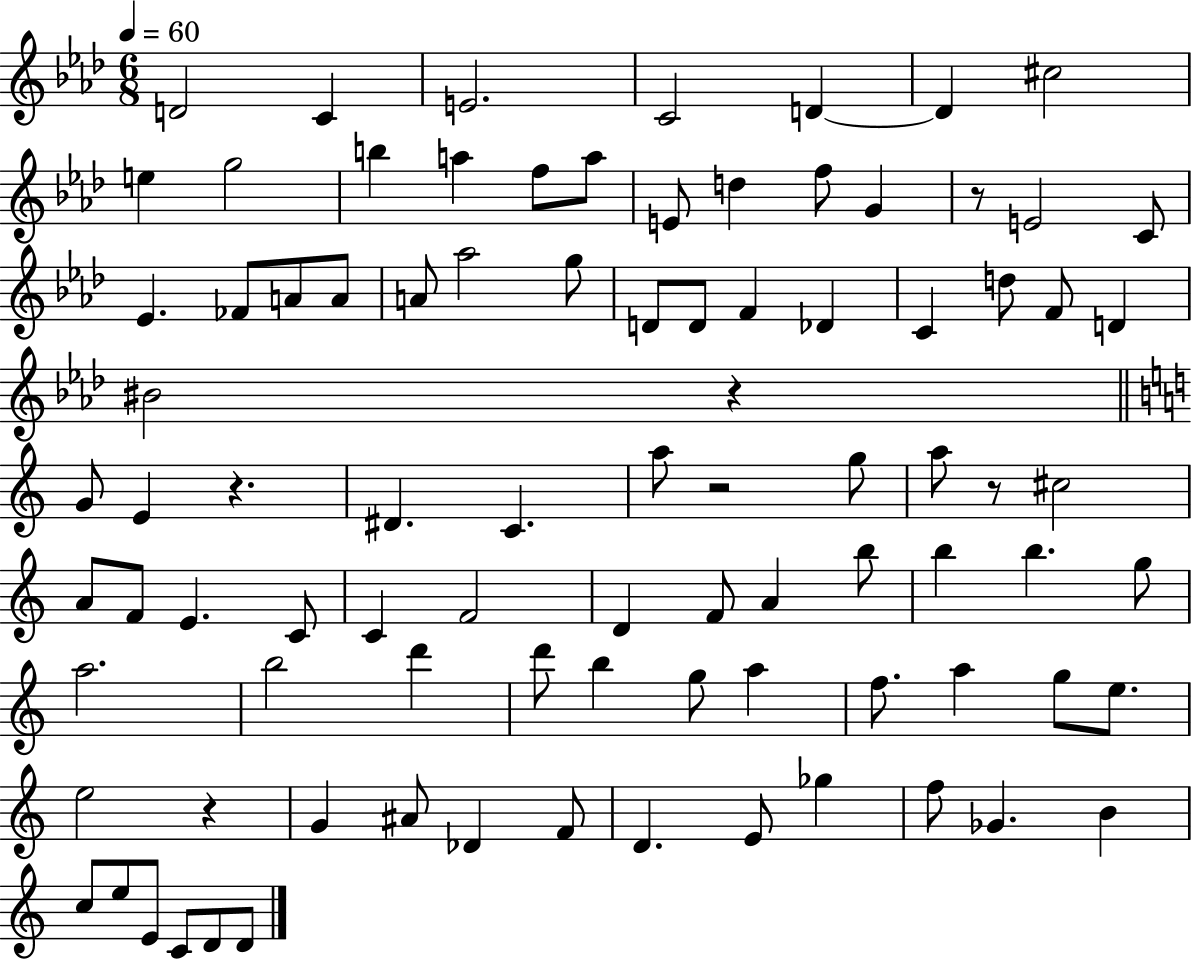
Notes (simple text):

D4/h C4/q E4/h. C4/h D4/q D4/q C#5/h E5/q G5/h B5/q A5/q F5/e A5/e E4/e D5/q F5/e G4/q R/e E4/h C4/e Eb4/q. Fb4/e A4/e A4/e A4/e Ab5/h G5/e D4/e D4/e F4/q Db4/q C4/q D5/e F4/e D4/q B#4/h R/q G4/e E4/q R/q. D#4/q. C4/q. A5/e R/h G5/e A5/e R/e C#5/h A4/e F4/e E4/q. C4/e C4/q F4/h D4/q F4/e A4/q B5/e B5/q B5/q. G5/e A5/h. B5/h D6/q D6/e B5/q G5/e A5/q F5/e. A5/q G5/e E5/e. E5/h R/q G4/q A#4/e Db4/q F4/e D4/q. E4/e Gb5/q F5/e Gb4/q. B4/q C5/e E5/e E4/e C4/e D4/e D4/e